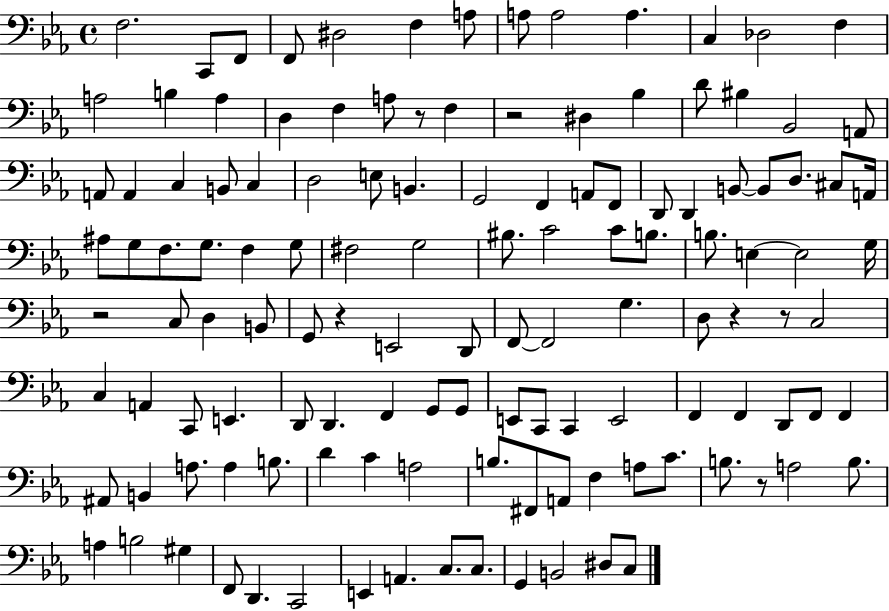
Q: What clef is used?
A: bass